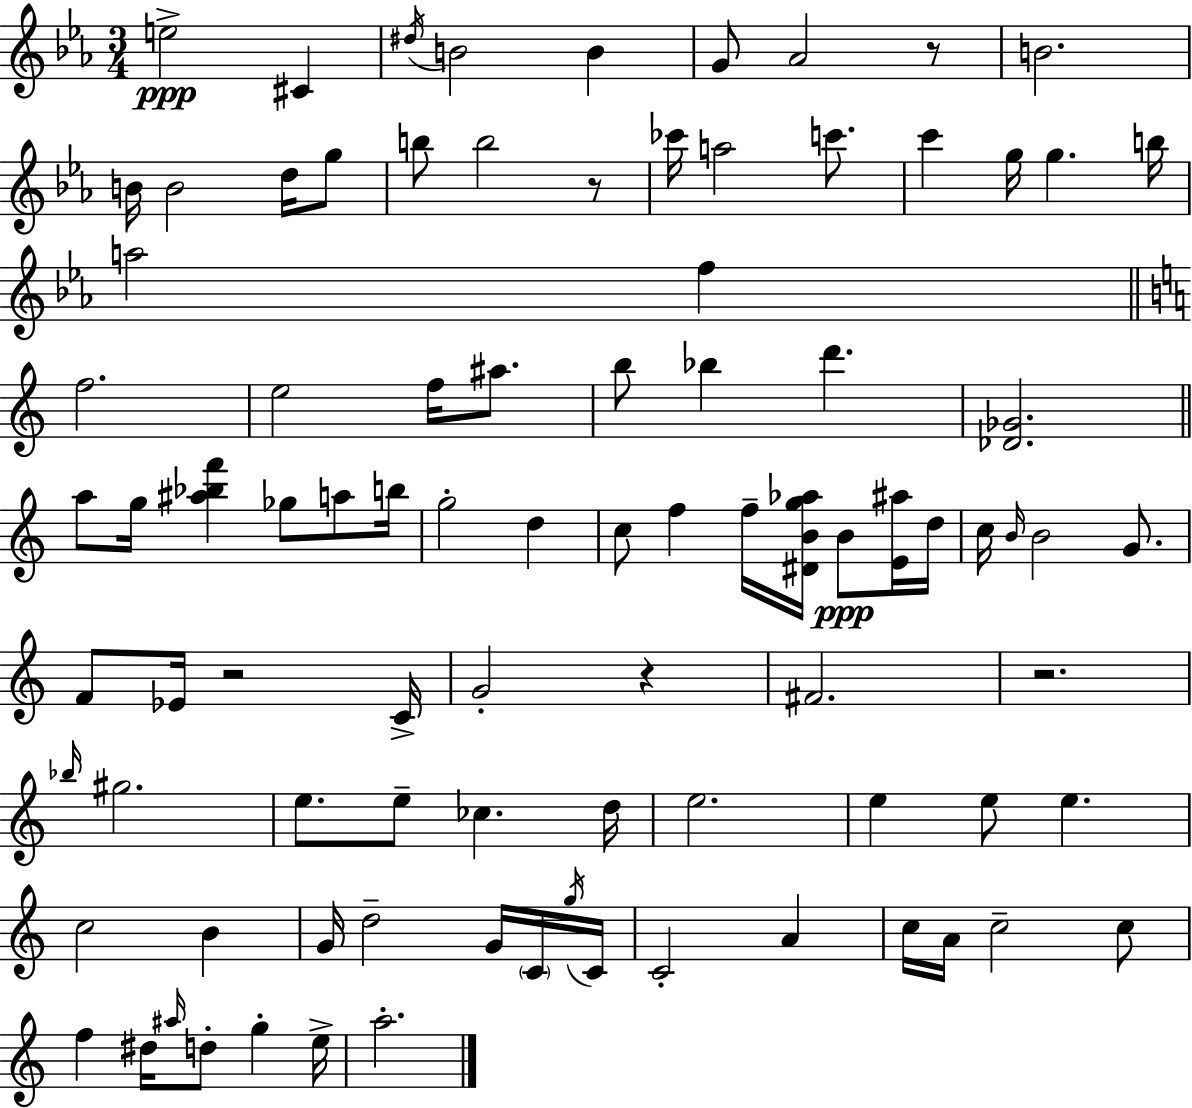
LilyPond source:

{
  \clef treble
  \numericTimeSignature
  \time 3/4
  \key c \minor
  e''2->\ppp cis'4 | \acciaccatura { dis''16 } b'2 b'4 | g'8 aes'2 r8 | b'2. | \break b'16 b'2 d''16 g''8 | b''8 b''2 r8 | ces'''16 a''2 c'''8. | c'''4 g''16 g''4. b''16 | \break a''2 f''4 | \bar "||" \break \key c \major f''2. | e''2 f''16 ais''8. | b''8 bes''4 d'''4. | <des' ges'>2. | \break \bar "||" \break \key c \major a''8 g''16 <ais'' bes'' f'''>4 ges''8 a''8 b''16 | g''2-. d''4 | c''8 f''4 f''16-- <dis' b' g'' aes''>16 b'8\ppp <e' ais''>16 d''16 | c''16 \grace { b'16 } b'2 g'8. | \break f'8 ees'16 r2 c'16-> | g'2-. r4 | fis'2. | r2. | \break \grace { bes''16 } gis''2. | e''8. e''8-- ces''4. d''16 | e''2. | e''4 e''8 e''4. | \break c''2 b'4 | g'16 d''2-- g'16 \parenthesize c'16 \acciaccatura { g''16 } c'16 | c'2-. a'4 | c''16 a'16 c''2-- c''8 | \break f''4 dis''16 \grace { ais''16 } d''8-. g''4-. e''16-> | a''2.-. | \bar "|."
}